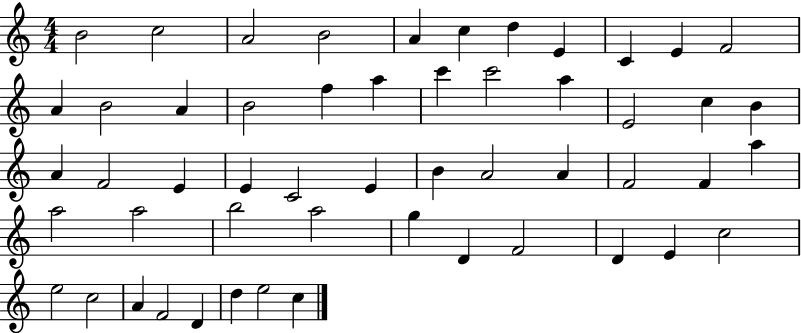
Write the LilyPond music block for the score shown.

{
  \clef treble
  \numericTimeSignature
  \time 4/4
  \key c \major
  b'2 c''2 | a'2 b'2 | a'4 c''4 d''4 e'4 | c'4 e'4 f'2 | \break a'4 b'2 a'4 | b'2 f''4 a''4 | c'''4 c'''2 a''4 | e'2 c''4 b'4 | \break a'4 f'2 e'4 | e'4 c'2 e'4 | b'4 a'2 a'4 | f'2 f'4 a''4 | \break a''2 a''2 | b''2 a''2 | g''4 d'4 f'2 | d'4 e'4 c''2 | \break e''2 c''2 | a'4 f'2 d'4 | d''4 e''2 c''4 | \bar "|."
}